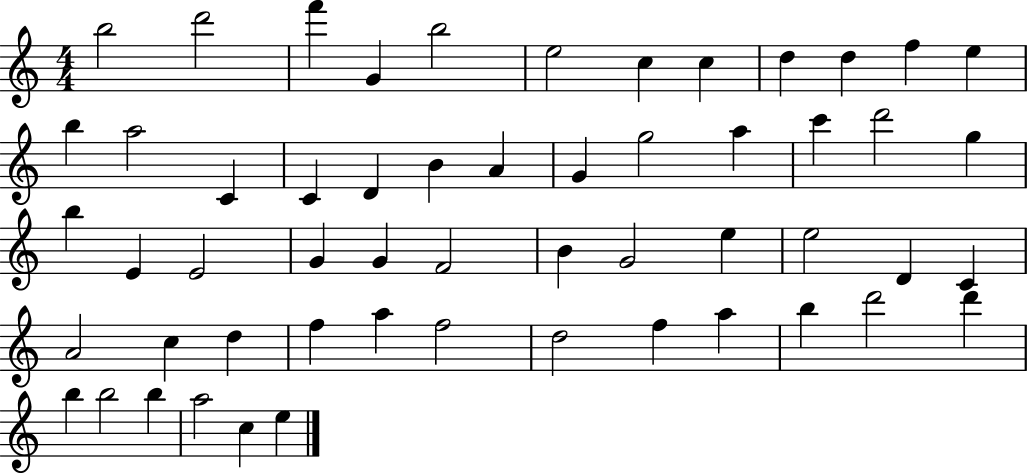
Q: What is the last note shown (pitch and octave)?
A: E5